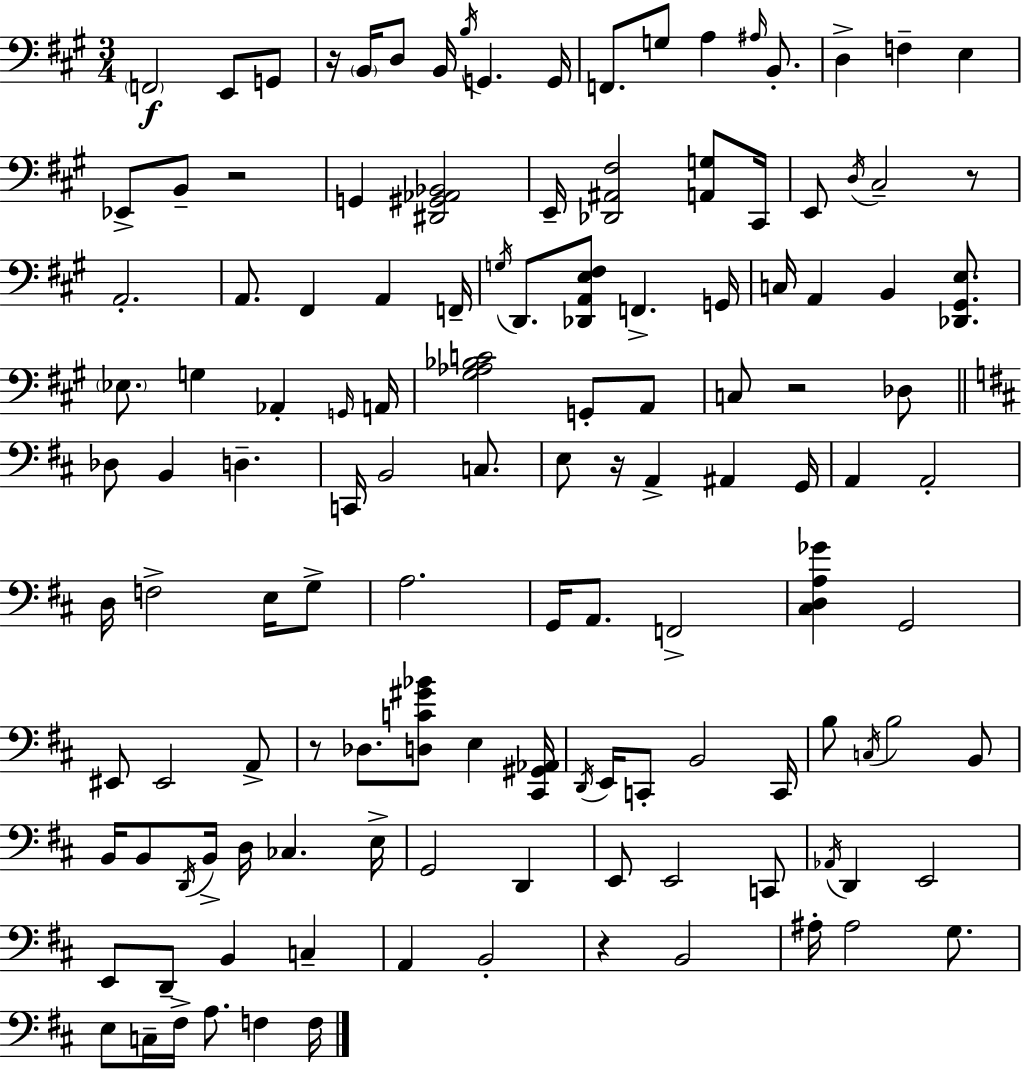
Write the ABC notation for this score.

X:1
T:
M:3/4
L:1/8
K:A clef=bass
!f!=F,,4 E,, =G,, | z/2 B,,/2 D, B,,/2 {/B,/2} =G,,3 =G,,/2 | =F,,3/2 =G, A,2 {^A,/2} .B,,3/2 | !accent!D,2 !tenuto!=F,2 E,2 |
!accent!_E,, !tenuto!B,, z4 | =G,,2 [^D,,^G,,_A,,_B,,]4 | !tenuto!E,,/2 [_D,,^A,,F,]4 [=A,,=G,] C,,/2 | E,, {/D,/2} !tenuto!C,4 z |
.A,,6 | A,,3/2 F,,2 A,,2 !tenuto!=F,,/2 | {/=G,/2} D,,3/2 [_D,,A,,E,F,] !accent!=F,,3 =G,,/2 | =C,/2 A,,2 B,,2 [_D,,G,,E,]3/2 |
_E,3/2 =G,2 ._A,,2 {=G,,/2} =A,,/2 | [G,_A,_B,=C]4 .=G,, =A,, | =C, z4 _D, ||
K:D clef=bass
_D, B,,2 !tenuto!=D,3 | =C,,/2 B,,4 =C,3/2 | E, z/2 !accent!A,,2 ^A,,2 G,,/2 | A,,2 .A,,4 |
D,/2 !accent!=F,4 E,/2 !accent!G, | A,6 | G,,/2 A,,3/2 !accent!=F,,4 | [C,D,A,_G]2 =G,,4 |
^E,, ^E,,4 !accent!A,, | z _D,3/2 [=D,=C^G_B] E,2 [^C,,^G,,_A,,]/2 | {/D,,/2} E,,/2 .=C,, B,,4 =C,,/2 | B, {/=C,/2} B,4 B,, |
B,,/2 B,, {/D,,/2} !accent!B,,/2 D,/2 _C,3 !accent!E,/2 | G,,4 D,,2 | E,, E,,4 =C,, | {/_A,,/2} D,,2 E,,4 |
E,, !tenuto!D,, B,,2 !tenuto!=C,2 | A,,2 .B,,4 | z2 B,,4 | .^A,/2 ^A,4 G,3/2 |
E, !tenuto!=C,/2 !accent!F,/2 A,3/2 =F,2 =F,/2 |]